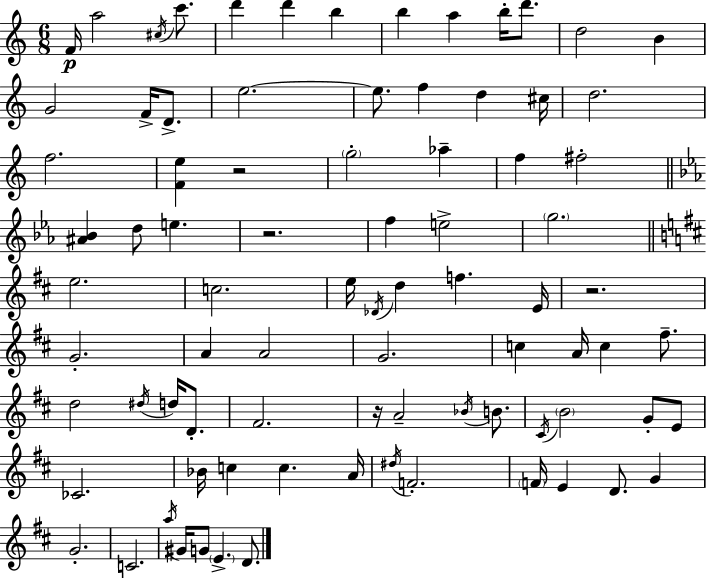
{
  \clef treble
  \numericTimeSignature
  \time 6/8
  \key c \major
  f'16\p a''2 \acciaccatura { cis''16 } c'''8. | d'''4 d'''4 b''4 | b''4 a''4 b''16-. d'''8. | d''2 b'4 | \break g'2 f'16-> d'8.-> | e''2.~ | e''8. f''4 d''4 cis''16 | d''2. | \break f''2. | <f' e''>4 r2 | \parenthesize g''2-. aes''4-- | f''4 fis''2-. | \break \bar "||" \break \key c \minor <ais' bes'>4 d''8 e''4. | r2. | f''4 e''2-> | \parenthesize g''2. | \break \bar "||" \break \key b \minor e''2. | c''2. | e''16 \acciaccatura { des'16 } d''4 f''4. e'16 | r2. | \break g'2.-. | a'4 a'2 | g'2. | c''4 a'16 c''4 fis''8.-- | \break d''2 \acciaccatura { dis''16 } d''16 d'8.-. | fis'2. | r16 a'2-- \acciaccatura { bes'16 } b'8. | \acciaccatura { cis'16 } \parenthesize b'2 g'8-. e'8 | \break ces'2. | bes'16 c''4 c''4. a'16 | \acciaccatura { dis''16 } f'2.-. | \parenthesize f'16 e'4 d'8. g'4 | \break g'2.-. | c'2. | \acciaccatura { a''16 } gis'16 g'8 \parenthesize e'4.-> d'8. | \bar "|."
}